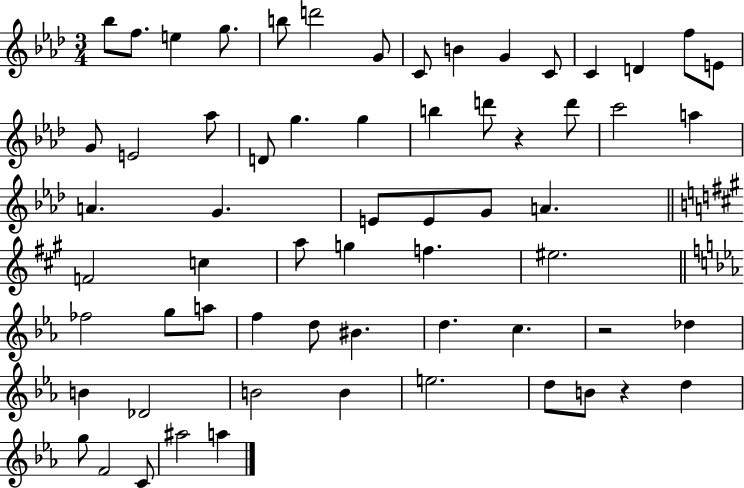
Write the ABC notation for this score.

X:1
T:
M:3/4
L:1/8
K:Ab
b f3/2 =e2 g3/2 | =b =d'4 G | C =B2 G2 C | C2 =D2 f =E |
G =E4 a | =D g3 g2 | =b2 =d' z2 =d' | c'4 =a2 |
=A3 G3 | =E =E G =A3 ||
K:A
=F4 =c2 | a =g2 =f3 | ^e6 ||
K:Eb
_f4 g =a | f2 d ^B3 | d3 c3 | z4 _d2 |
=B2 _D4 | =B4 =B2 | =e6 | d =B z2 d2 |
g F4 C | ^a4 =a2 |]